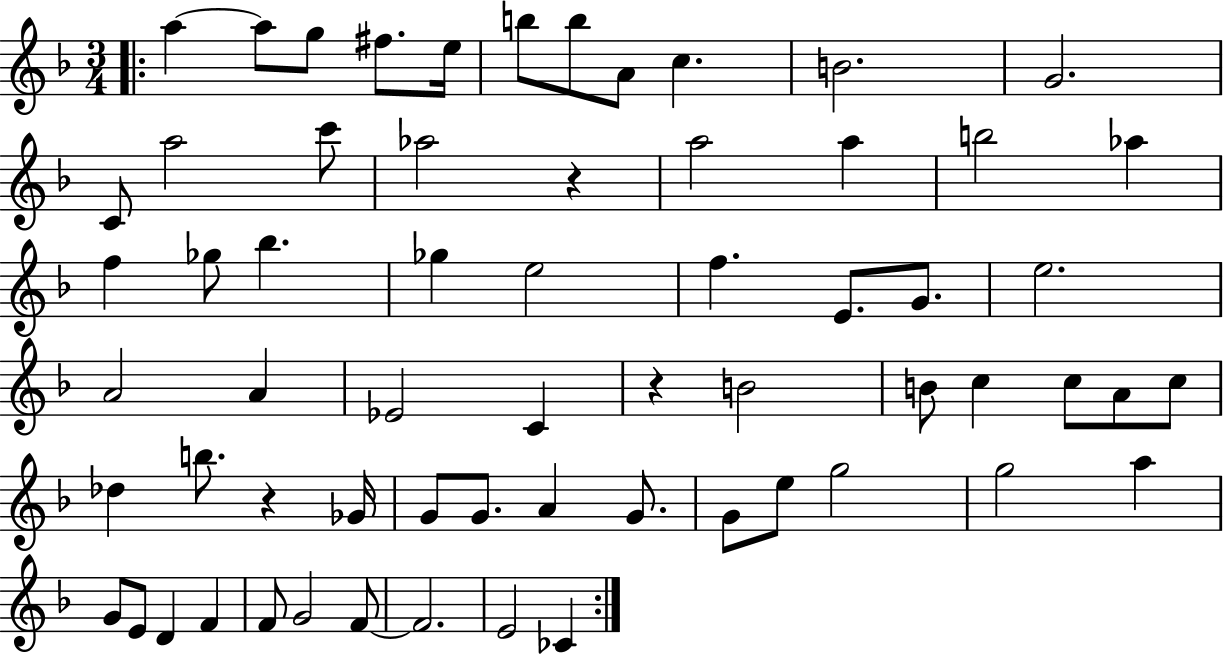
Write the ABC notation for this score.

X:1
T:
M:3/4
L:1/8
K:F
|: a2- a g ^f3/2 e/2 | =b =b A c3 | =B6 | G6 |
C a4 c' | _a4 z2 | a4 a2 | =b4 _a2 |
f2 _g b3 | _g2 e4 | f3 E3/2 G3/2 | e6 |
A4 A2 | _E4 C2 | z2 =B4 | =B c2 c A c |
_d2 =b3/2 z2 _G/2 | G G3/2 A2 G3/2 | G e g4 | g4 a2 |
G E D2 F2 | F G4 F- | F6 | E4 _C2 :|